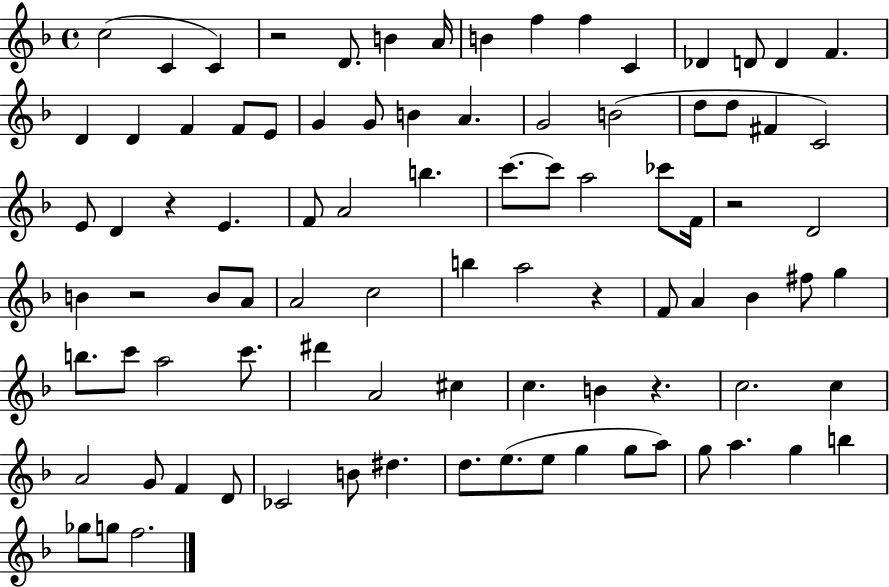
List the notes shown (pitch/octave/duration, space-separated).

C5/h C4/q C4/q R/h D4/e. B4/q A4/s B4/q F5/q F5/q C4/q Db4/q D4/e D4/q F4/q. D4/q D4/q F4/q F4/e E4/e G4/q G4/e B4/q A4/q. G4/h B4/h D5/e D5/e F#4/q C4/h E4/e D4/q R/q E4/q. F4/e A4/h B5/q. C6/e. C6/e A5/h Cb6/e F4/s R/h D4/h B4/q R/h B4/e A4/e A4/h C5/h B5/q A5/h R/q F4/e A4/q Bb4/q F#5/e G5/q B5/e. C6/e A5/h C6/e. D#6/q A4/h C#5/q C5/q. B4/q R/q. C5/h. C5/q A4/h G4/e F4/q D4/e Cb4/h B4/e D#5/q. D5/e. E5/e. E5/e G5/q G5/e A5/e G5/e A5/q. G5/q B5/q Gb5/e G5/e F5/h.